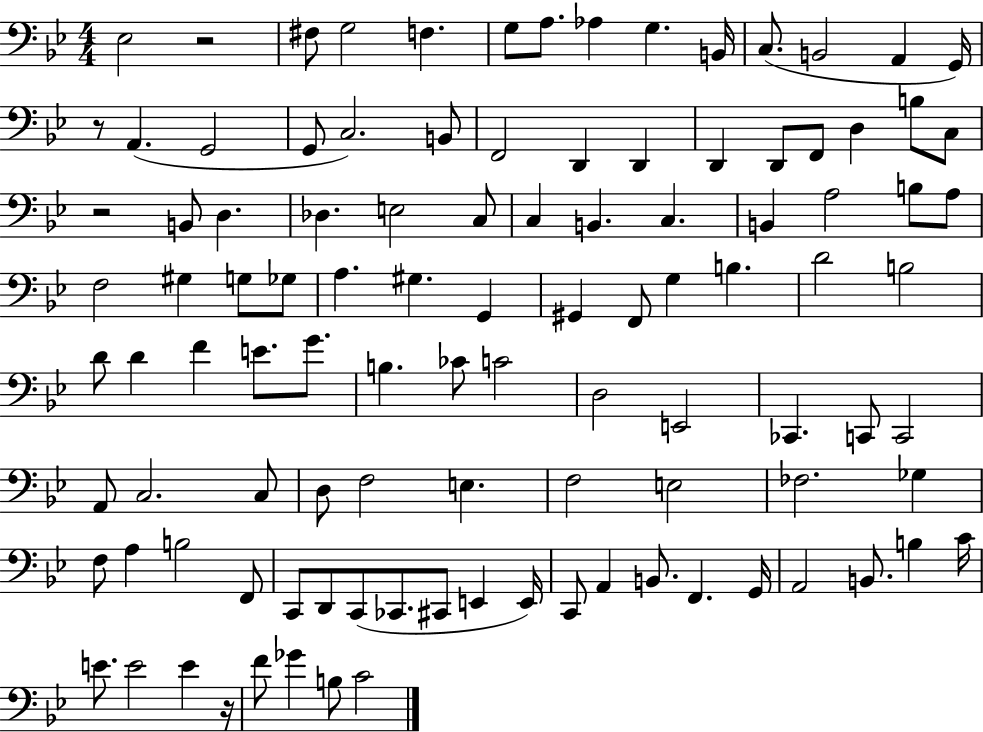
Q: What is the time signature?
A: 4/4